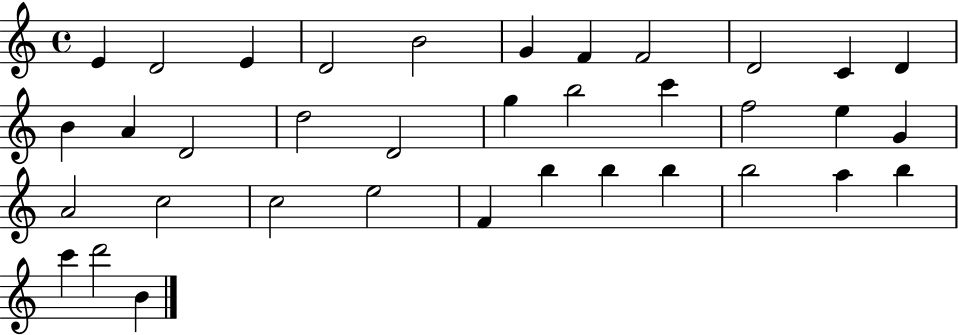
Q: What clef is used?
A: treble